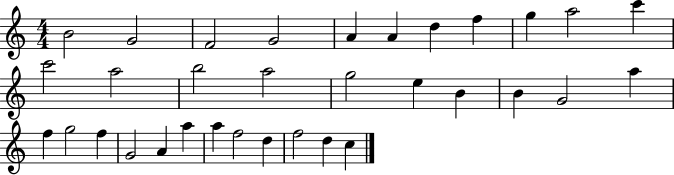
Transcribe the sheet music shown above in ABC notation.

X:1
T:
M:4/4
L:1/8
K:C
B4 G4 | F4 G4 | A2 A2 d2 f2 | g2 a4 c'2 |
c'4 a4 | b4 a4 | g4 e2 B2 | B2 G4 a2 |
f2 g4 f2 | G4 A2 a2 | a2 f4 d2 | f4 d2 c2 |]